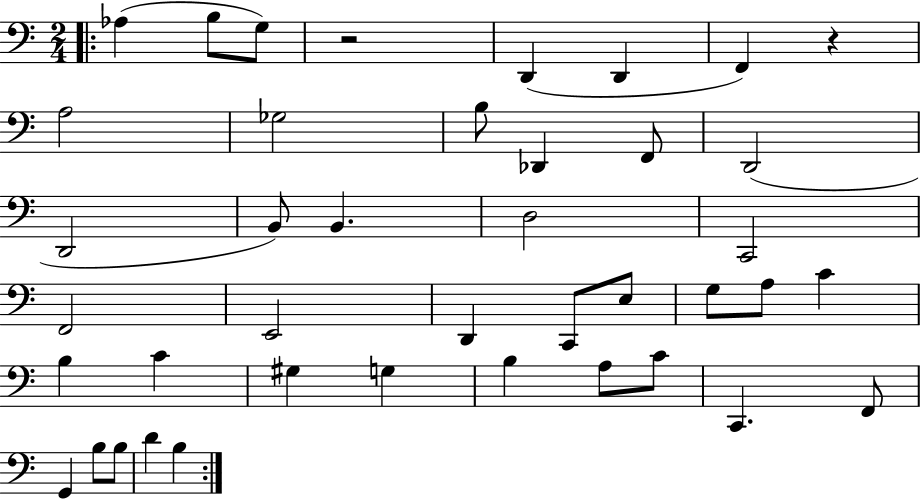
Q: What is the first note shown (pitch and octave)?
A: Ab3